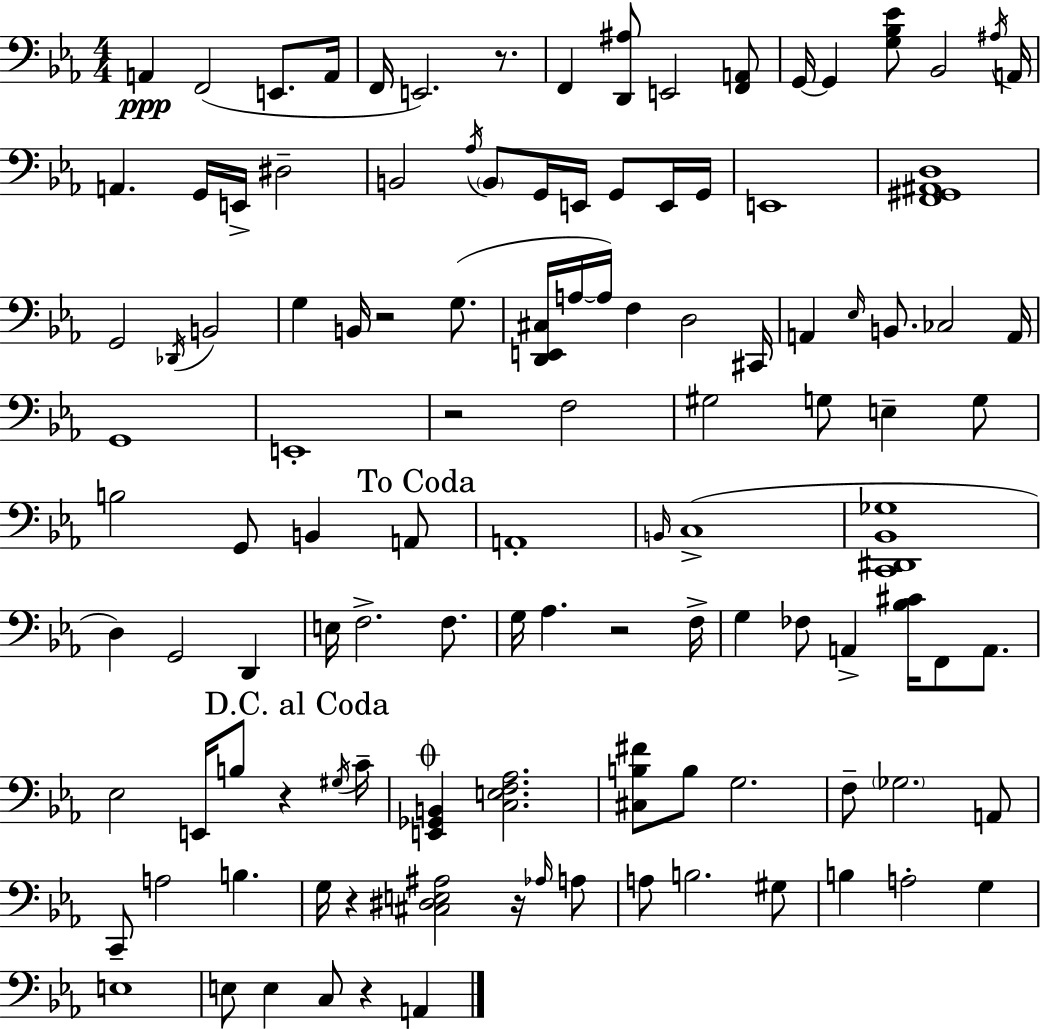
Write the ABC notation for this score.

X:1
T:
M:4/4
L:1/8
K:Eb clef=bass
!ppp!=A,,2 (F,,4 =E,,3/2 =A,,/2 | F,,/2 =E,,6) z3/2 | F,,2 [D,,^A,] =E,,4 [F,,=A,,] | G,,/2- G,,2 [G,B,E] B,,4 {/^A,/2} =A,,/2 |
=A,,3 G,,/2 !accent!=E,,/2 !tenuto!^D,4 | =B,,4 {/A,/2} =B,, G,,/2 =E,,/2 G,, =E,,/2 G,,/2 | =E,,8 | [F,,^G,,^A,,D,]8 |
G,,4 {/_D,,/2} =B,,4 | G,2 =B,,/2 z4 (G,3/2 | [D,,=E,,^C,]/2 =A,/2- =A,/2) F,2 D,4 ^C,,/2 | =A,,2 {E,/2} =B,,3/2 _C,4 =A,,/2 |
G,,8 | .=E,,8 | z4 F,4 | ^G,4 =G, !tenuto!=E,2 =G, |
=B,4 G,, =B,,2 =A,, "^To Coda"| .=A,,8 | {=B,,/2} (!accent!C,8 | [C,,^D,,B,,_G,]8 |
D,2) G,,4 D,,2 | =E,/2 !accent!F,6 F,3/2 | G,/2 A,3 z4 !accent!F,/2 | G,2 _F, !accent!=A,,2 [B,^C]/2 =F,, =A,,3/2 |
E,4 =E,,/2 =B, z2 {/^G,/2} !tenuto!C/2 "^D.C. al Coda"| !coda![=E,,_G,,=B,,]2 [C,=E,F,A,]6 | [^C,=B,^F] =B, G,6 | !tenuto!F, _G,6 =A,, |
!tenuto!C,, =A,4 =B,3 | G,/2 z2 [^C,^D,=E,^A,]4 z/2 {_A,/2} =A, | =A, =B,6 ^G, | =B,2 .=A,4 G,2 |
=E,8 | =E, =E,2 C, z2 =A,,2 |]